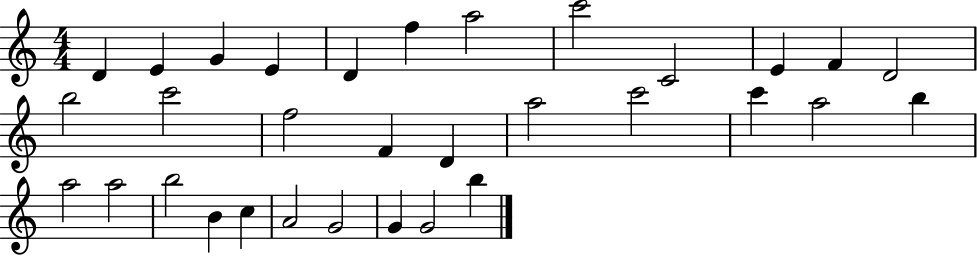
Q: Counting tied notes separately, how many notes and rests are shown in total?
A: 32